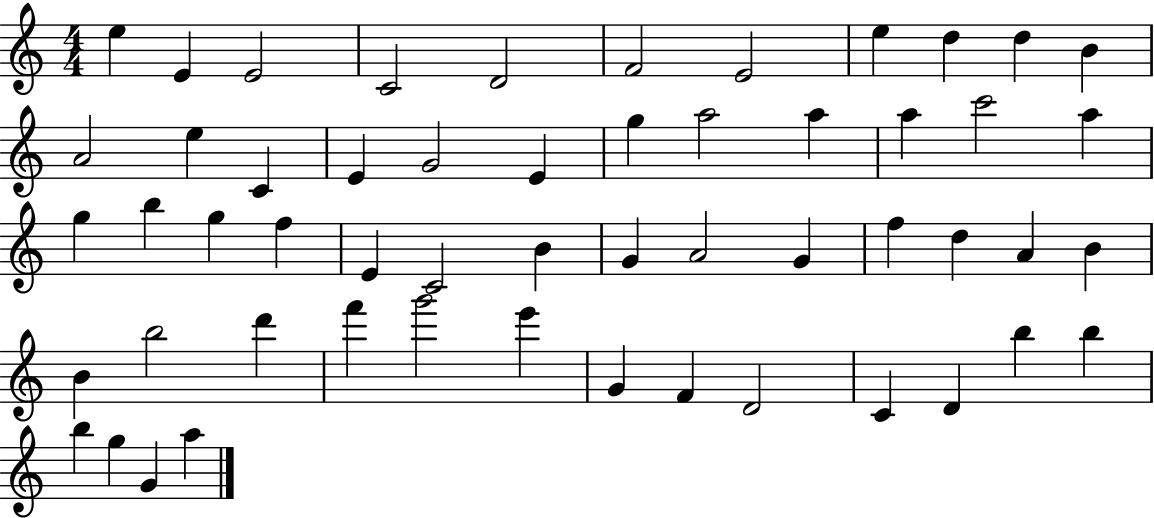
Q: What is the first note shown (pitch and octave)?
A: E5